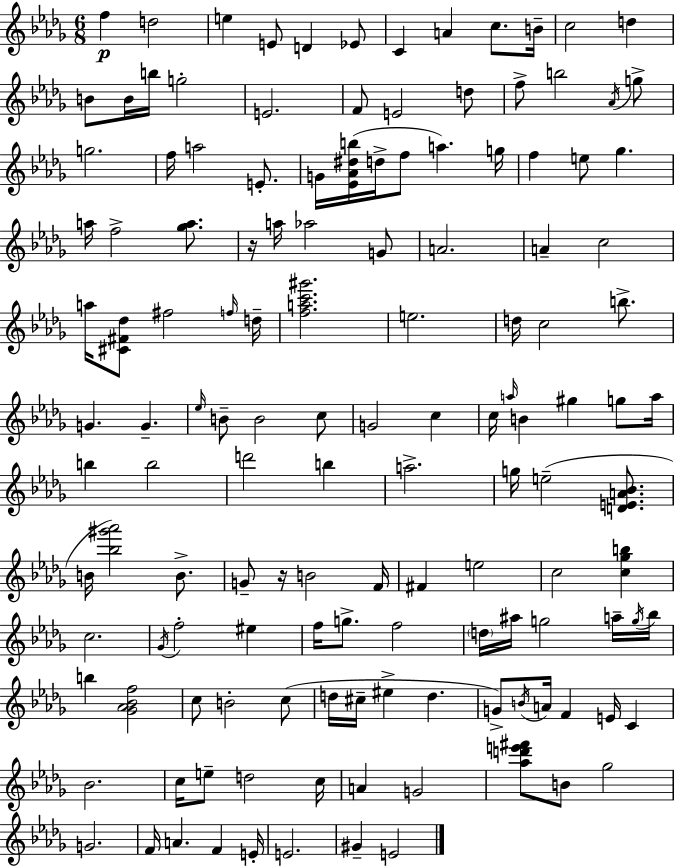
X:1
T:
M:6/8
L:1/8
K:Bbm
!p!f2 =d4 | =e2 =E =D2 _E | C2 =A2 c3/2 !tenuto!=B/2 | c4 =d2 |
=B =B/2 =b/2 .=g4 | =E6 | F =E4 =d | !accent!f =b4 {/A/2} !accent!=g |
=g6 | f/2 =a4 .=E3/2 | =G/2 ([EA^d=b]/2 !accent!=d/2 f =a3) =g/2 | f2 =e g3 |
=a/2 !accent!f4 [g=a]3/2 | z/2 =a/2 _a4 =G | =A6 | !tenuto!=A2 c4 |
=a/2 [^C^Fd] ^f4 {=f/2} !tenuto!=d/2 | [f=ac'^g']6 | =e6 | =d/2 c4 !accent!=b3/2 |
=G3 !tenuto!=G3 | {e/2} !tenuto!=B =B4 c | =G4 c2 | c/2 {=a/2} =B2 ^g2 =g =a/2 |
=b2 =b4 | =d'4 =b2 | !accent!=a6 | =g/2 (!tenuto!=e4 [=D=E=AB]3/2 |
=B/2 [_b^g'a']4) !accent!=B3/2 | !tenuto!=G z/2 =B4 F/2 | ^F2 =e4 | c4 [cg=b]2 |
c6 | {/G/2} .f4 ^e2 | f/2 !accent!=g3/2 f4 | =d/2 ^a/2 =g4 !tenuto!=a/2 {/=g/2} b/2 |
=b2 [GA_Bf]4 | c .=B4 (c | =d/2 !tenuto!^c/2 !accent!^e2 =d3 | !accent!=G) {/=B/2} =A/2 F2 =E/2 C2 |
B6 | c/2 !tenuto!=e =d4 c/2 | =A2 =G4 | [a=d'=e'^f'] =B g4 |
=G6 | F/2 =A3 F2 .=E/2 | =E6 | !tenuto!^G2 =E4 |]